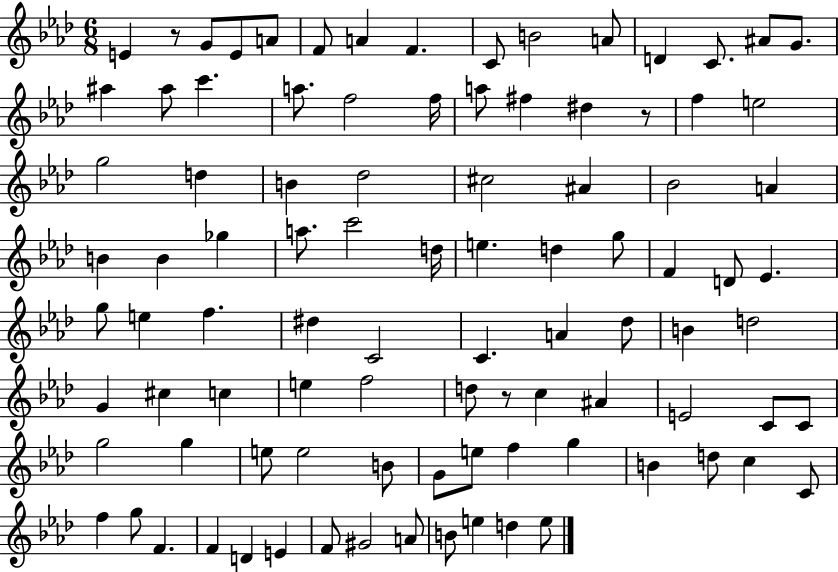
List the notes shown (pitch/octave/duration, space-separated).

E4/q R/e G4/e E4/e A4/e F4/e A4/q F4/q. C4/e B4/h A4/e D4/q C4/e. A#4/e G4/e. A#5/q A#5/e C6/q. A5/e. F5/h F5/s A5/e F#5/q D#5/q R/e F5/q E5/h G5/h D5/q B4/q Db5/h C#5/h A#4/q Bb4/h A4/q B4/q B4/q Gb5/q A5/e. C6/h D5/s E5/q. D5/q G5/e F4/q D4/e Eb4/q. G5/e E5/q F5/q. D#5/q C4/h C4/q. A4/q Db5/e B4/q D5/h G4/q C#5/q C5/q E5/q F5/h D5/e R/e C5/q A#4/q E4/h C4/e C4/e G5/h G5/q E5/e E5/h B4/e G4/e E5/e F5/q G5/q B4/q D5/e C5/q C4/e F5/q G5/e F4/q. F4/q D4/q E4/q F4/e G#4/h A4/e B4/e E5/q D5/q E5/e